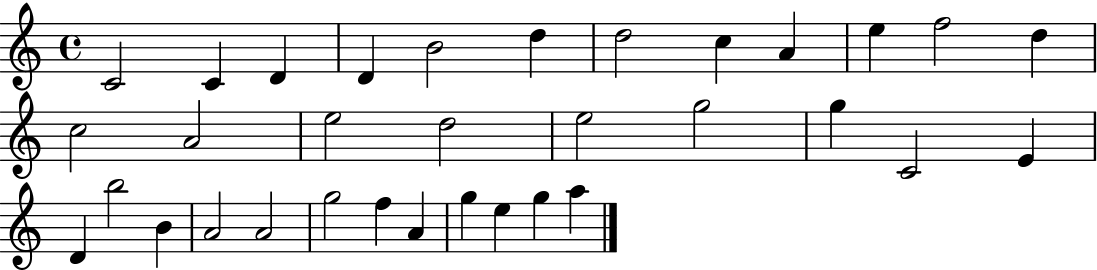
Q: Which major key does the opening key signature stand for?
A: C major